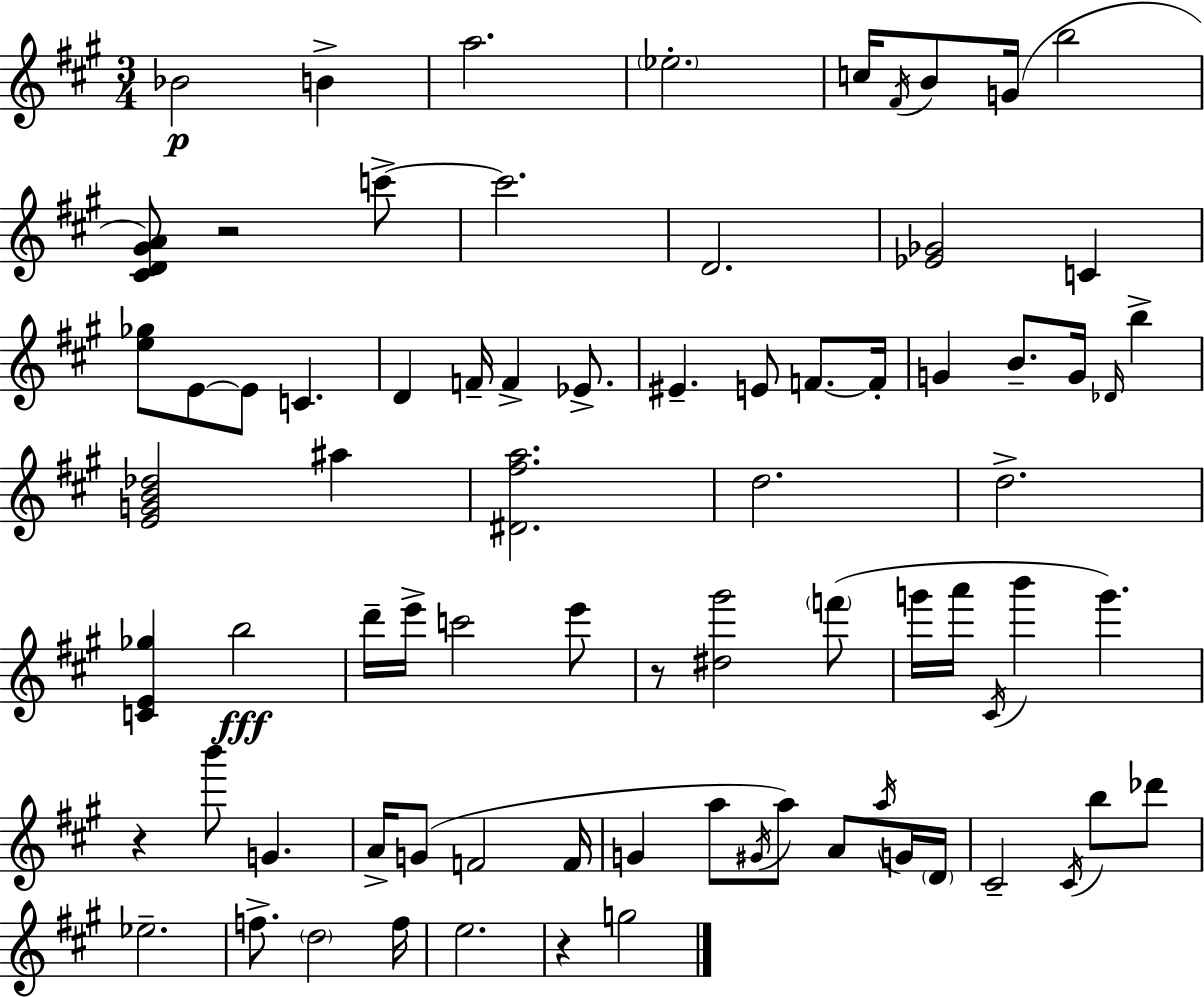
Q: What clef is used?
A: treble